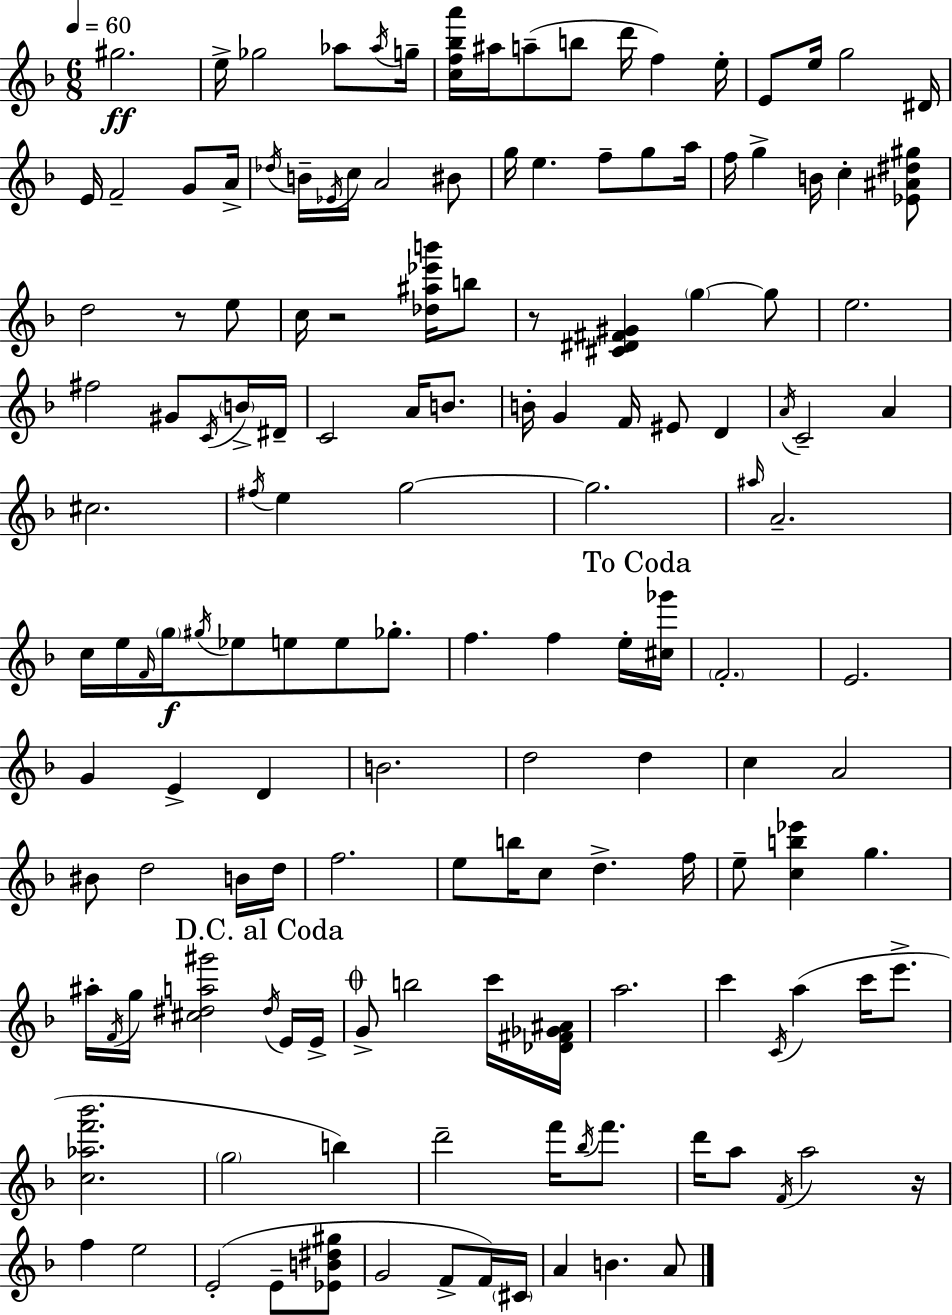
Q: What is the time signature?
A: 6/8